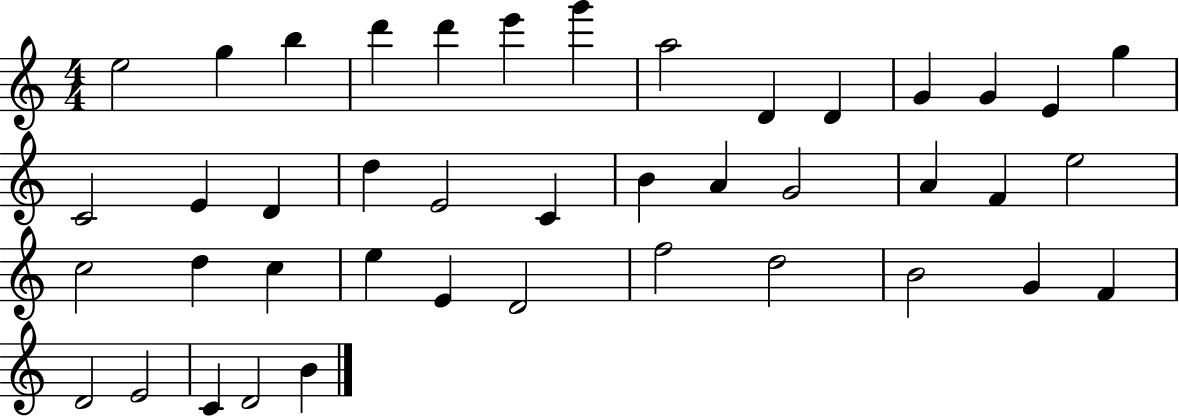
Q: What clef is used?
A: treble